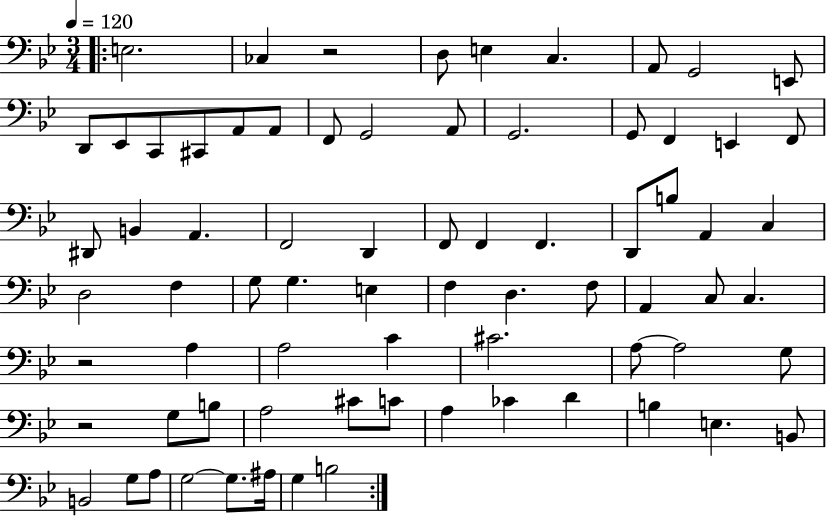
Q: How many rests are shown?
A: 3